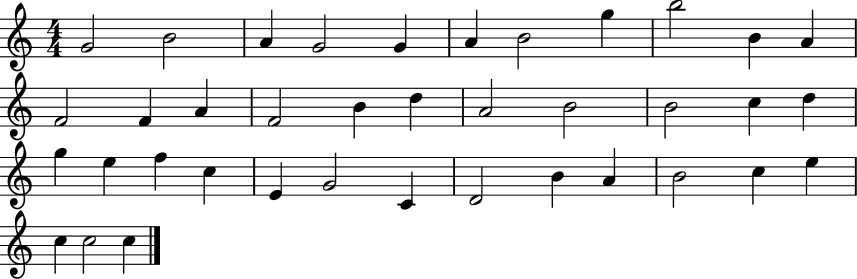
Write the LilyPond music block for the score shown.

{
  \clef treble
  \numericTimeSignature
  \time 4/4
  \key c \major
  g'2 b'2 | a'4 g'2 g'4 | a'4 b'2 g''4 | b''2 b'4 a'4 | \break f'2 f'4 a'4 | f'2 b'4 d''4 | a'2 b'2 | b'2 c''4 d''4 | \break g''4 e''4 f''4 c''4 | e'4 g'2 c'4 | d'2 b'4 a'4 | b'2 c''4 e''4 | \break c''4 c''2 c''4 | \bar "|."
}